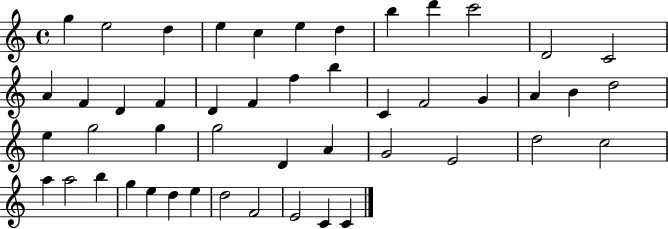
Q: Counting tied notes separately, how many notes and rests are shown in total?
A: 48